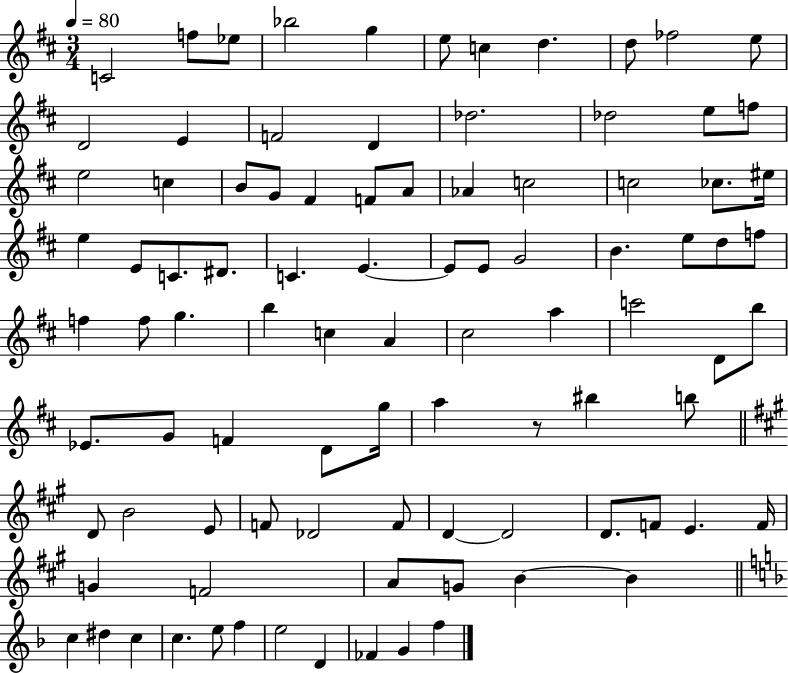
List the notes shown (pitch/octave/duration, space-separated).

C4/h F5/e Eb5/e Bb5/h G5/q E5/e C5/q D5/q. D5/e Fb5/h E5/e D4/h E4/q F4/h D4/q Db5/h. Db5/h E5/e F5/e E5/h C5/q B4/e G4/e F#4/q F4/e A4/e Ab4/q C5/h C5/h Cb5/e. E#5/s E5/q E4/e C4/e. D#4/e. C4/q. E4/q. E4/e E4/e G4/h B4/q. E5/e D5/e F5/e F5/q F5/e G5/q. B5/q C5/q A4/q C#5/h A5/q C6/h D4/e B5/e Eb4/e. G4/e F4/q D4/e G5/s A5/q R/e B#5/q B5/e D4/e B4/h E4/e F4/e Db4/h F4/e D4/q D4/h D4/e. F4/e E4/q. F4/s G4/q F4/h A4/e G4/e B4/q B4/q C5/q D#5/q C5/q C5/q. E5/e F5/q E5/h D4/q Fb4/q G4/q F5/q